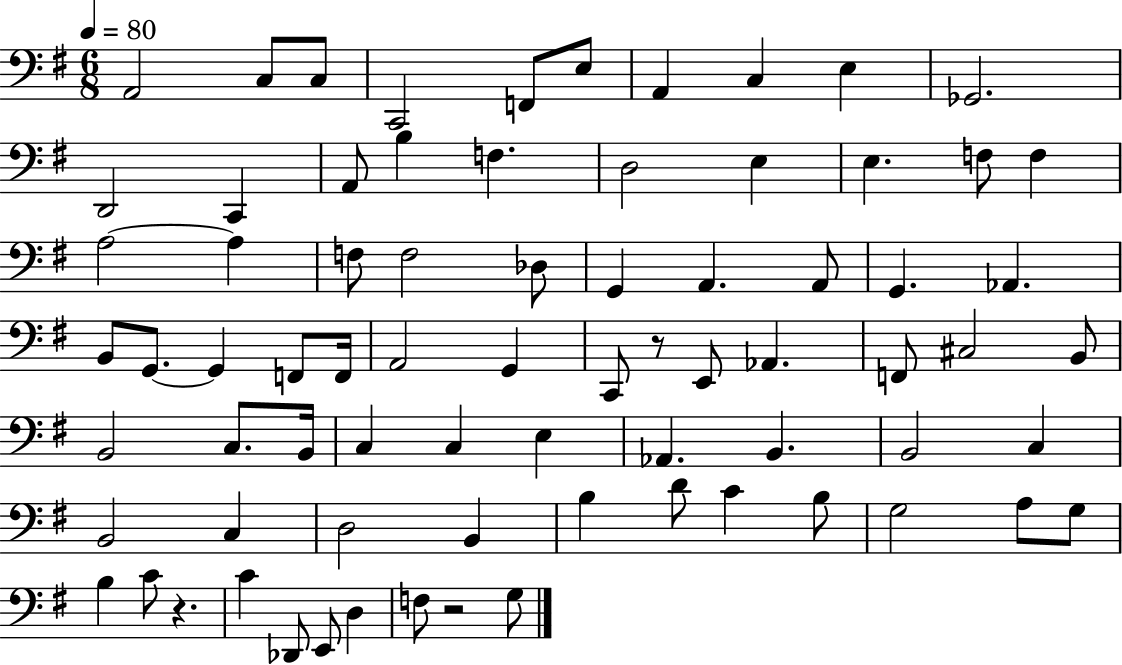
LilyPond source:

{
  \clef bass
  \numericTimeSignature
  \time 6/8
  \key g \major
  \tempo 4 = 80
  a,2 c8 c8 | c,2 f,8 e8 | a,4 c4 e4 | ges,2. | \break d,2 c,4 | a,8 b4 f4. | d2 e4 | e4. f8 f4 | \break a2~ a4 | f8 f2 des8 | g,4 a,4. a,8 | g,4. aes,4. | \break b,8 g,8.~ g,4 f,8 f,16 | a,2 g,4 | c,8 r8 e,8 aes,4. | f,8 cis2 b,8 | \break b,2 c8. b,16 | c4 c4 e4 | aes,4. b,4. | b,2 c4 | \break b,2 c4 | d2 b,4 | b4 d'8 c'4 b8 | g2 a8 g8 | \break b4 c'8 r4. | c'4 des,8 e,8 d4 | f8 r2 g8 | \bar "|."
}